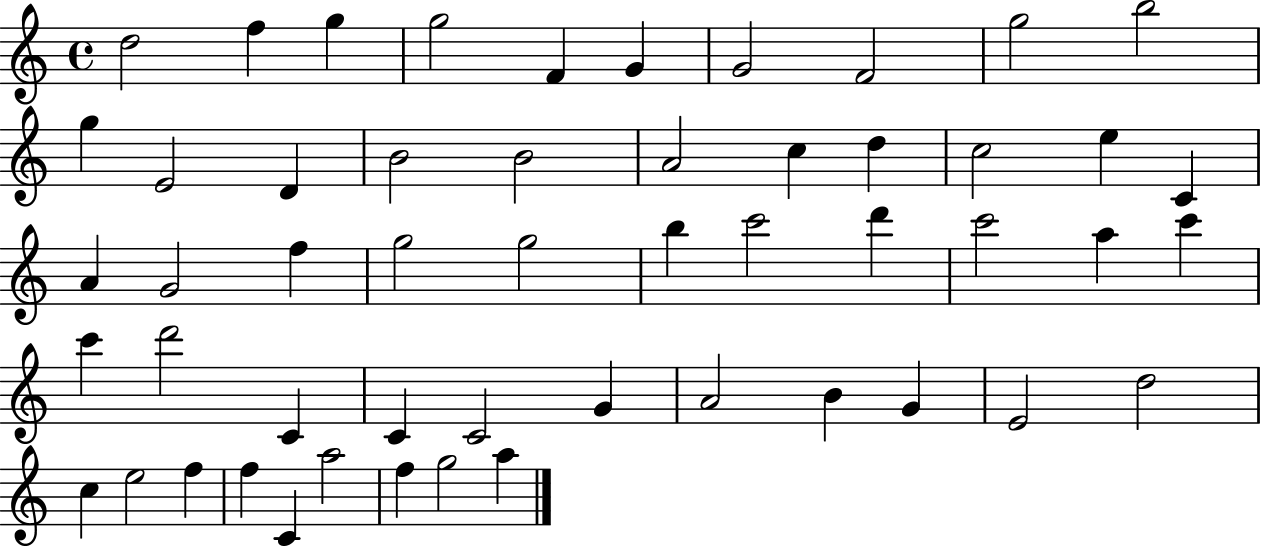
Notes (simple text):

D5/h F5/q G5/q G5/h F4/q G4/q G4/h F4/h G5/h B5/h G5/q E4/h D4/q B4/h B4/h A4/h C5/q D5/q C5/h E5/q C4/q A4/q G4/h F5/q G5/h G5/h B5/q C6/h D6/q C6/h A5/q C6/q C6/q D6/h C4/q C4/q C4/h G4/q A4/h B4/q G4/q E4/h D5/h C5/q E5/h F5/q F5/q C4/q A5/h F5/q G5/h A5/q